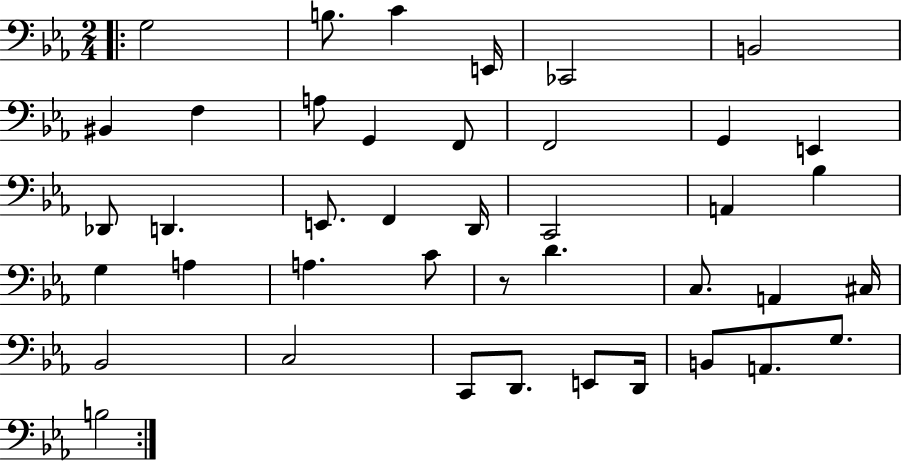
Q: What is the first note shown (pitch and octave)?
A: G3